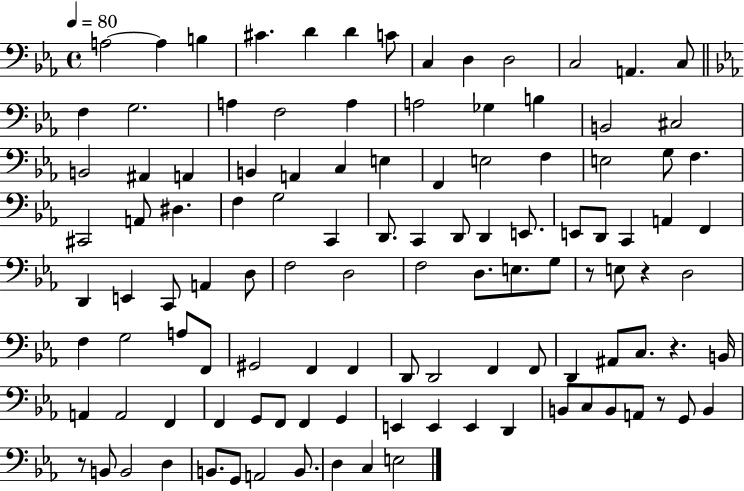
{
  \clef bass
  \time 4/4
  \defaultTimeSignature
  \key ees \major
  \tempo 4 = 80
  a2~ a4 b4 | cis'4. d'4 d'4 c'8 | c4 d4 d2 | c2 a,4. c8 | \break \bar "||" \break \key c \minor f4 g2. | a4 f2 a4 | a2 ges4 b4 | b,2 cis2 | \break b,2 ais,4 a,4 | b,4 a,4 c4 e4 | f,4 e2 f4 | e2 g8 f4. | \break cis,2 a,8 dis4. | f4 g2 c,4 | d,8. c,4 d,8 d,4 e,8. | e,8 d,8 c,4 a,4 f,4 | \break d,4 e,4 c,8 a,4 d8 | f2 d2 | f2 d8. e8. g8 | r8 e8 r4 d2 | \break f4 g2 a8 f,8 | gis,2 f,4 f,4 | d,8 d,2 f,4 f,8 | d,4 ais,8 c8. r4. b,16 | \break a,4 a,2 f,4 | f,4 g,8 f,8 f,4 g,4 | e,4 e,4 e,4 d,4 | b,8 c8 b,8 a,8 r8 g,8 b,4 | \break r8 b,8 b,2 d4 | b,8. g,8 a,2 b,8. | d4 c4 e2 | \bar "|."
}